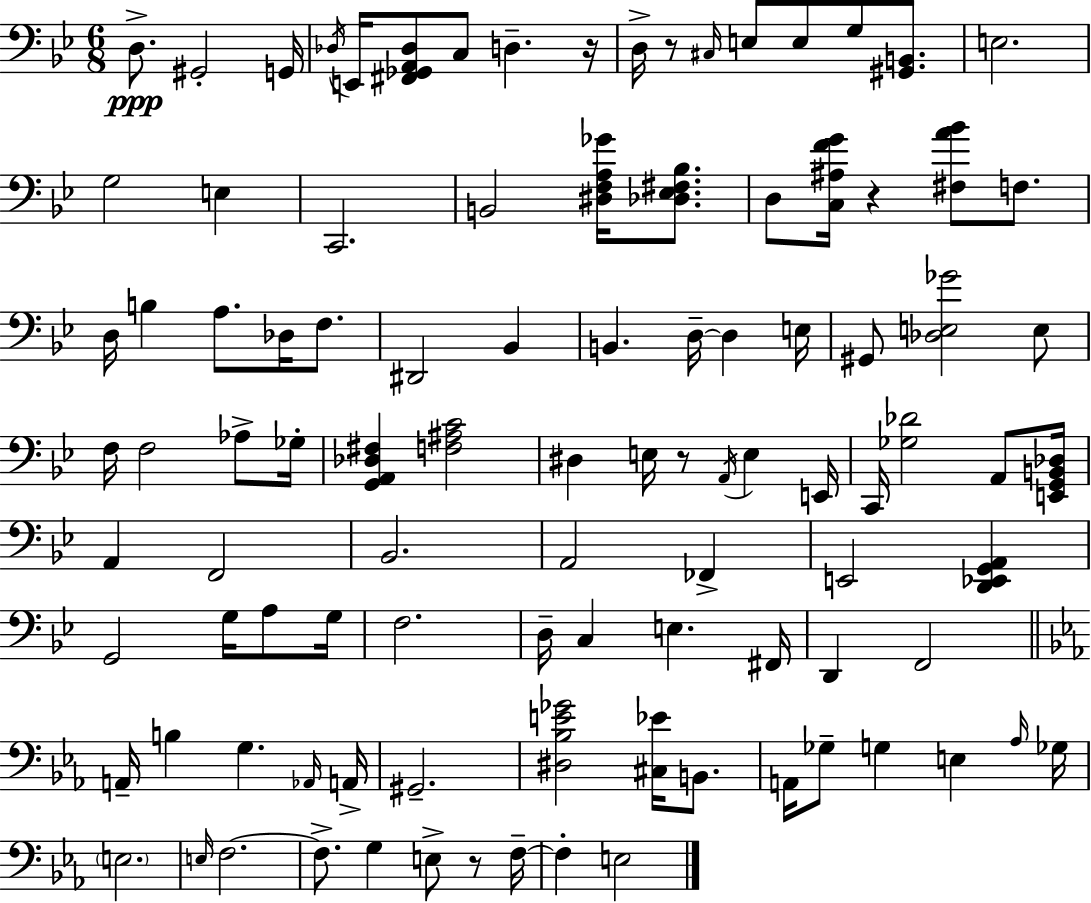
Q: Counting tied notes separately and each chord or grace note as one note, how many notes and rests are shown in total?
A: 101